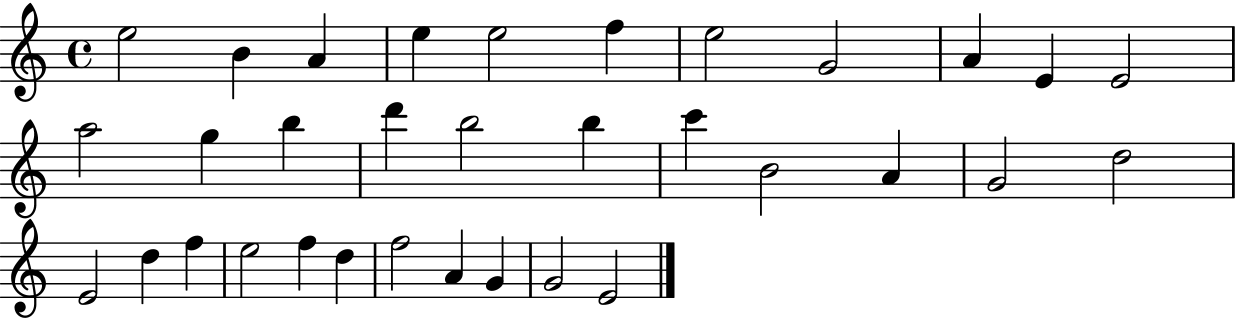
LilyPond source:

{
  \clef treble
  \time 4/4
  \defaultTimeSignature
  \key c \major
  e''2 b'4 a'4 | e''4 e''2 f''4 | e''2 g'2 | a'4 e'4 e'2 | \break a''2 g''4 b''4 | d'''4 b''2 b''4 | c'''4 b'2 a'4 | g'2 d''2 | \break e'2 d''4 f''4 | e''2 f''4 d''4 | f''2 a'4 g'4 | g'2 e'2 | \break \bar "|."
}